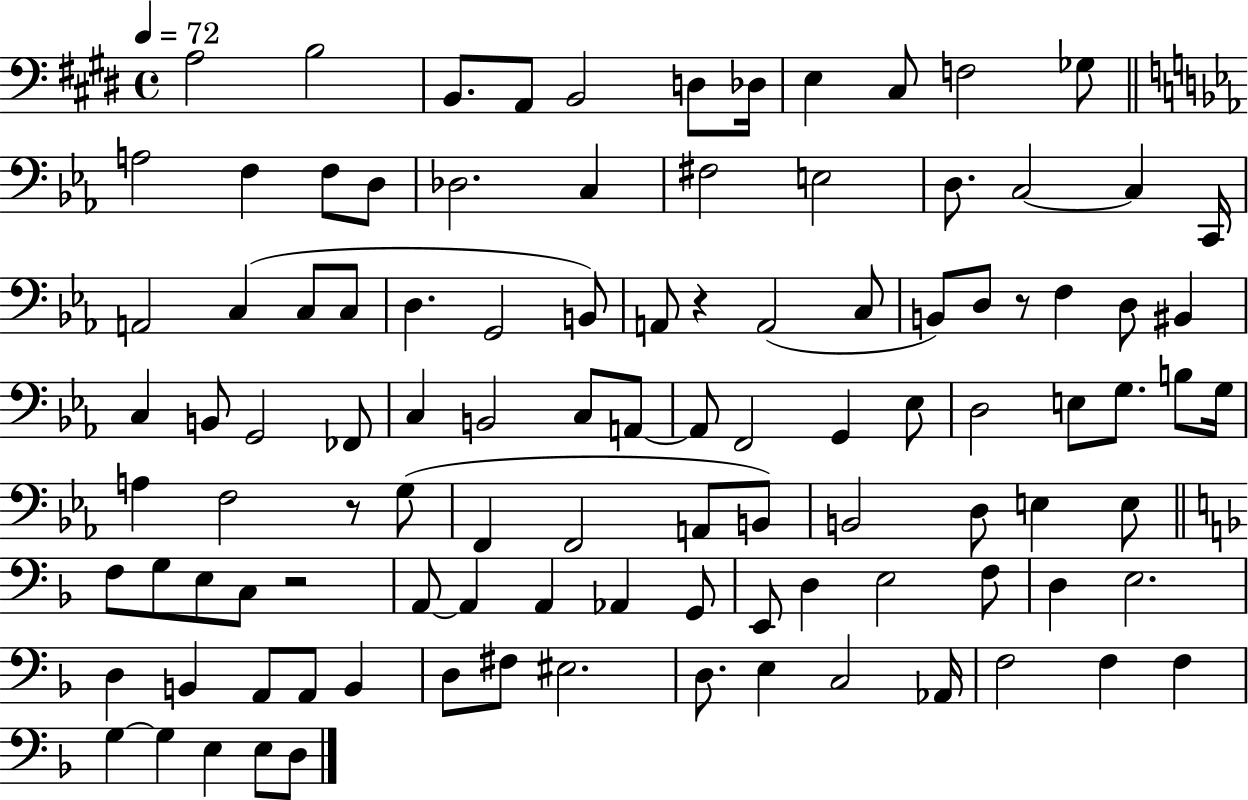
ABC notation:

X:1
T:
M:C
L:1/8
Q:1/4=72
K:E clef=bass
A,4 B,4 | B,,3/2 A,, B,,4 =D, _D,/2 | E,2 C, =F,4 _G, ||
K:Eb clef=bass
=A,4 F,2 F, D, | _D,6 C,2 | ^F,4 =E,4 | D,3/2 C,4- C,2 C,,/2 |
=A,,4 (C,2 C, C, | D,3 G,,4 =B,,) | =A,, z2 (=A,,4 C, | =B,,) D, z F,2 D, ^B,,2 |
C,2 =B,, G,,4 _F,, | C,2 =B,,4 C, =A,,- | =A,, F,,4 G,,2 E, | D,4 =E, G,3/2 =B, G,/2 |
=A,2 F,4 z (G, | F,,2 F,,4 =A,, =B,,) | =B,,4 D, =E,2 =E, ||
K:F clef=bass
F, G, E, C, z4 | A,,- A,,2 A,,2 _A,,2 G,, | E,, D,2 E,4 F, | D,2 E,6 |
D,2 =B,,2 A,, A,, =B,,2 | D, ^F, ^E,6 | D,3/2 E,2 C,4 _A,,/2 | F,4 F,2 F,2 |
G,2- G,2 E,2 E, D, |]